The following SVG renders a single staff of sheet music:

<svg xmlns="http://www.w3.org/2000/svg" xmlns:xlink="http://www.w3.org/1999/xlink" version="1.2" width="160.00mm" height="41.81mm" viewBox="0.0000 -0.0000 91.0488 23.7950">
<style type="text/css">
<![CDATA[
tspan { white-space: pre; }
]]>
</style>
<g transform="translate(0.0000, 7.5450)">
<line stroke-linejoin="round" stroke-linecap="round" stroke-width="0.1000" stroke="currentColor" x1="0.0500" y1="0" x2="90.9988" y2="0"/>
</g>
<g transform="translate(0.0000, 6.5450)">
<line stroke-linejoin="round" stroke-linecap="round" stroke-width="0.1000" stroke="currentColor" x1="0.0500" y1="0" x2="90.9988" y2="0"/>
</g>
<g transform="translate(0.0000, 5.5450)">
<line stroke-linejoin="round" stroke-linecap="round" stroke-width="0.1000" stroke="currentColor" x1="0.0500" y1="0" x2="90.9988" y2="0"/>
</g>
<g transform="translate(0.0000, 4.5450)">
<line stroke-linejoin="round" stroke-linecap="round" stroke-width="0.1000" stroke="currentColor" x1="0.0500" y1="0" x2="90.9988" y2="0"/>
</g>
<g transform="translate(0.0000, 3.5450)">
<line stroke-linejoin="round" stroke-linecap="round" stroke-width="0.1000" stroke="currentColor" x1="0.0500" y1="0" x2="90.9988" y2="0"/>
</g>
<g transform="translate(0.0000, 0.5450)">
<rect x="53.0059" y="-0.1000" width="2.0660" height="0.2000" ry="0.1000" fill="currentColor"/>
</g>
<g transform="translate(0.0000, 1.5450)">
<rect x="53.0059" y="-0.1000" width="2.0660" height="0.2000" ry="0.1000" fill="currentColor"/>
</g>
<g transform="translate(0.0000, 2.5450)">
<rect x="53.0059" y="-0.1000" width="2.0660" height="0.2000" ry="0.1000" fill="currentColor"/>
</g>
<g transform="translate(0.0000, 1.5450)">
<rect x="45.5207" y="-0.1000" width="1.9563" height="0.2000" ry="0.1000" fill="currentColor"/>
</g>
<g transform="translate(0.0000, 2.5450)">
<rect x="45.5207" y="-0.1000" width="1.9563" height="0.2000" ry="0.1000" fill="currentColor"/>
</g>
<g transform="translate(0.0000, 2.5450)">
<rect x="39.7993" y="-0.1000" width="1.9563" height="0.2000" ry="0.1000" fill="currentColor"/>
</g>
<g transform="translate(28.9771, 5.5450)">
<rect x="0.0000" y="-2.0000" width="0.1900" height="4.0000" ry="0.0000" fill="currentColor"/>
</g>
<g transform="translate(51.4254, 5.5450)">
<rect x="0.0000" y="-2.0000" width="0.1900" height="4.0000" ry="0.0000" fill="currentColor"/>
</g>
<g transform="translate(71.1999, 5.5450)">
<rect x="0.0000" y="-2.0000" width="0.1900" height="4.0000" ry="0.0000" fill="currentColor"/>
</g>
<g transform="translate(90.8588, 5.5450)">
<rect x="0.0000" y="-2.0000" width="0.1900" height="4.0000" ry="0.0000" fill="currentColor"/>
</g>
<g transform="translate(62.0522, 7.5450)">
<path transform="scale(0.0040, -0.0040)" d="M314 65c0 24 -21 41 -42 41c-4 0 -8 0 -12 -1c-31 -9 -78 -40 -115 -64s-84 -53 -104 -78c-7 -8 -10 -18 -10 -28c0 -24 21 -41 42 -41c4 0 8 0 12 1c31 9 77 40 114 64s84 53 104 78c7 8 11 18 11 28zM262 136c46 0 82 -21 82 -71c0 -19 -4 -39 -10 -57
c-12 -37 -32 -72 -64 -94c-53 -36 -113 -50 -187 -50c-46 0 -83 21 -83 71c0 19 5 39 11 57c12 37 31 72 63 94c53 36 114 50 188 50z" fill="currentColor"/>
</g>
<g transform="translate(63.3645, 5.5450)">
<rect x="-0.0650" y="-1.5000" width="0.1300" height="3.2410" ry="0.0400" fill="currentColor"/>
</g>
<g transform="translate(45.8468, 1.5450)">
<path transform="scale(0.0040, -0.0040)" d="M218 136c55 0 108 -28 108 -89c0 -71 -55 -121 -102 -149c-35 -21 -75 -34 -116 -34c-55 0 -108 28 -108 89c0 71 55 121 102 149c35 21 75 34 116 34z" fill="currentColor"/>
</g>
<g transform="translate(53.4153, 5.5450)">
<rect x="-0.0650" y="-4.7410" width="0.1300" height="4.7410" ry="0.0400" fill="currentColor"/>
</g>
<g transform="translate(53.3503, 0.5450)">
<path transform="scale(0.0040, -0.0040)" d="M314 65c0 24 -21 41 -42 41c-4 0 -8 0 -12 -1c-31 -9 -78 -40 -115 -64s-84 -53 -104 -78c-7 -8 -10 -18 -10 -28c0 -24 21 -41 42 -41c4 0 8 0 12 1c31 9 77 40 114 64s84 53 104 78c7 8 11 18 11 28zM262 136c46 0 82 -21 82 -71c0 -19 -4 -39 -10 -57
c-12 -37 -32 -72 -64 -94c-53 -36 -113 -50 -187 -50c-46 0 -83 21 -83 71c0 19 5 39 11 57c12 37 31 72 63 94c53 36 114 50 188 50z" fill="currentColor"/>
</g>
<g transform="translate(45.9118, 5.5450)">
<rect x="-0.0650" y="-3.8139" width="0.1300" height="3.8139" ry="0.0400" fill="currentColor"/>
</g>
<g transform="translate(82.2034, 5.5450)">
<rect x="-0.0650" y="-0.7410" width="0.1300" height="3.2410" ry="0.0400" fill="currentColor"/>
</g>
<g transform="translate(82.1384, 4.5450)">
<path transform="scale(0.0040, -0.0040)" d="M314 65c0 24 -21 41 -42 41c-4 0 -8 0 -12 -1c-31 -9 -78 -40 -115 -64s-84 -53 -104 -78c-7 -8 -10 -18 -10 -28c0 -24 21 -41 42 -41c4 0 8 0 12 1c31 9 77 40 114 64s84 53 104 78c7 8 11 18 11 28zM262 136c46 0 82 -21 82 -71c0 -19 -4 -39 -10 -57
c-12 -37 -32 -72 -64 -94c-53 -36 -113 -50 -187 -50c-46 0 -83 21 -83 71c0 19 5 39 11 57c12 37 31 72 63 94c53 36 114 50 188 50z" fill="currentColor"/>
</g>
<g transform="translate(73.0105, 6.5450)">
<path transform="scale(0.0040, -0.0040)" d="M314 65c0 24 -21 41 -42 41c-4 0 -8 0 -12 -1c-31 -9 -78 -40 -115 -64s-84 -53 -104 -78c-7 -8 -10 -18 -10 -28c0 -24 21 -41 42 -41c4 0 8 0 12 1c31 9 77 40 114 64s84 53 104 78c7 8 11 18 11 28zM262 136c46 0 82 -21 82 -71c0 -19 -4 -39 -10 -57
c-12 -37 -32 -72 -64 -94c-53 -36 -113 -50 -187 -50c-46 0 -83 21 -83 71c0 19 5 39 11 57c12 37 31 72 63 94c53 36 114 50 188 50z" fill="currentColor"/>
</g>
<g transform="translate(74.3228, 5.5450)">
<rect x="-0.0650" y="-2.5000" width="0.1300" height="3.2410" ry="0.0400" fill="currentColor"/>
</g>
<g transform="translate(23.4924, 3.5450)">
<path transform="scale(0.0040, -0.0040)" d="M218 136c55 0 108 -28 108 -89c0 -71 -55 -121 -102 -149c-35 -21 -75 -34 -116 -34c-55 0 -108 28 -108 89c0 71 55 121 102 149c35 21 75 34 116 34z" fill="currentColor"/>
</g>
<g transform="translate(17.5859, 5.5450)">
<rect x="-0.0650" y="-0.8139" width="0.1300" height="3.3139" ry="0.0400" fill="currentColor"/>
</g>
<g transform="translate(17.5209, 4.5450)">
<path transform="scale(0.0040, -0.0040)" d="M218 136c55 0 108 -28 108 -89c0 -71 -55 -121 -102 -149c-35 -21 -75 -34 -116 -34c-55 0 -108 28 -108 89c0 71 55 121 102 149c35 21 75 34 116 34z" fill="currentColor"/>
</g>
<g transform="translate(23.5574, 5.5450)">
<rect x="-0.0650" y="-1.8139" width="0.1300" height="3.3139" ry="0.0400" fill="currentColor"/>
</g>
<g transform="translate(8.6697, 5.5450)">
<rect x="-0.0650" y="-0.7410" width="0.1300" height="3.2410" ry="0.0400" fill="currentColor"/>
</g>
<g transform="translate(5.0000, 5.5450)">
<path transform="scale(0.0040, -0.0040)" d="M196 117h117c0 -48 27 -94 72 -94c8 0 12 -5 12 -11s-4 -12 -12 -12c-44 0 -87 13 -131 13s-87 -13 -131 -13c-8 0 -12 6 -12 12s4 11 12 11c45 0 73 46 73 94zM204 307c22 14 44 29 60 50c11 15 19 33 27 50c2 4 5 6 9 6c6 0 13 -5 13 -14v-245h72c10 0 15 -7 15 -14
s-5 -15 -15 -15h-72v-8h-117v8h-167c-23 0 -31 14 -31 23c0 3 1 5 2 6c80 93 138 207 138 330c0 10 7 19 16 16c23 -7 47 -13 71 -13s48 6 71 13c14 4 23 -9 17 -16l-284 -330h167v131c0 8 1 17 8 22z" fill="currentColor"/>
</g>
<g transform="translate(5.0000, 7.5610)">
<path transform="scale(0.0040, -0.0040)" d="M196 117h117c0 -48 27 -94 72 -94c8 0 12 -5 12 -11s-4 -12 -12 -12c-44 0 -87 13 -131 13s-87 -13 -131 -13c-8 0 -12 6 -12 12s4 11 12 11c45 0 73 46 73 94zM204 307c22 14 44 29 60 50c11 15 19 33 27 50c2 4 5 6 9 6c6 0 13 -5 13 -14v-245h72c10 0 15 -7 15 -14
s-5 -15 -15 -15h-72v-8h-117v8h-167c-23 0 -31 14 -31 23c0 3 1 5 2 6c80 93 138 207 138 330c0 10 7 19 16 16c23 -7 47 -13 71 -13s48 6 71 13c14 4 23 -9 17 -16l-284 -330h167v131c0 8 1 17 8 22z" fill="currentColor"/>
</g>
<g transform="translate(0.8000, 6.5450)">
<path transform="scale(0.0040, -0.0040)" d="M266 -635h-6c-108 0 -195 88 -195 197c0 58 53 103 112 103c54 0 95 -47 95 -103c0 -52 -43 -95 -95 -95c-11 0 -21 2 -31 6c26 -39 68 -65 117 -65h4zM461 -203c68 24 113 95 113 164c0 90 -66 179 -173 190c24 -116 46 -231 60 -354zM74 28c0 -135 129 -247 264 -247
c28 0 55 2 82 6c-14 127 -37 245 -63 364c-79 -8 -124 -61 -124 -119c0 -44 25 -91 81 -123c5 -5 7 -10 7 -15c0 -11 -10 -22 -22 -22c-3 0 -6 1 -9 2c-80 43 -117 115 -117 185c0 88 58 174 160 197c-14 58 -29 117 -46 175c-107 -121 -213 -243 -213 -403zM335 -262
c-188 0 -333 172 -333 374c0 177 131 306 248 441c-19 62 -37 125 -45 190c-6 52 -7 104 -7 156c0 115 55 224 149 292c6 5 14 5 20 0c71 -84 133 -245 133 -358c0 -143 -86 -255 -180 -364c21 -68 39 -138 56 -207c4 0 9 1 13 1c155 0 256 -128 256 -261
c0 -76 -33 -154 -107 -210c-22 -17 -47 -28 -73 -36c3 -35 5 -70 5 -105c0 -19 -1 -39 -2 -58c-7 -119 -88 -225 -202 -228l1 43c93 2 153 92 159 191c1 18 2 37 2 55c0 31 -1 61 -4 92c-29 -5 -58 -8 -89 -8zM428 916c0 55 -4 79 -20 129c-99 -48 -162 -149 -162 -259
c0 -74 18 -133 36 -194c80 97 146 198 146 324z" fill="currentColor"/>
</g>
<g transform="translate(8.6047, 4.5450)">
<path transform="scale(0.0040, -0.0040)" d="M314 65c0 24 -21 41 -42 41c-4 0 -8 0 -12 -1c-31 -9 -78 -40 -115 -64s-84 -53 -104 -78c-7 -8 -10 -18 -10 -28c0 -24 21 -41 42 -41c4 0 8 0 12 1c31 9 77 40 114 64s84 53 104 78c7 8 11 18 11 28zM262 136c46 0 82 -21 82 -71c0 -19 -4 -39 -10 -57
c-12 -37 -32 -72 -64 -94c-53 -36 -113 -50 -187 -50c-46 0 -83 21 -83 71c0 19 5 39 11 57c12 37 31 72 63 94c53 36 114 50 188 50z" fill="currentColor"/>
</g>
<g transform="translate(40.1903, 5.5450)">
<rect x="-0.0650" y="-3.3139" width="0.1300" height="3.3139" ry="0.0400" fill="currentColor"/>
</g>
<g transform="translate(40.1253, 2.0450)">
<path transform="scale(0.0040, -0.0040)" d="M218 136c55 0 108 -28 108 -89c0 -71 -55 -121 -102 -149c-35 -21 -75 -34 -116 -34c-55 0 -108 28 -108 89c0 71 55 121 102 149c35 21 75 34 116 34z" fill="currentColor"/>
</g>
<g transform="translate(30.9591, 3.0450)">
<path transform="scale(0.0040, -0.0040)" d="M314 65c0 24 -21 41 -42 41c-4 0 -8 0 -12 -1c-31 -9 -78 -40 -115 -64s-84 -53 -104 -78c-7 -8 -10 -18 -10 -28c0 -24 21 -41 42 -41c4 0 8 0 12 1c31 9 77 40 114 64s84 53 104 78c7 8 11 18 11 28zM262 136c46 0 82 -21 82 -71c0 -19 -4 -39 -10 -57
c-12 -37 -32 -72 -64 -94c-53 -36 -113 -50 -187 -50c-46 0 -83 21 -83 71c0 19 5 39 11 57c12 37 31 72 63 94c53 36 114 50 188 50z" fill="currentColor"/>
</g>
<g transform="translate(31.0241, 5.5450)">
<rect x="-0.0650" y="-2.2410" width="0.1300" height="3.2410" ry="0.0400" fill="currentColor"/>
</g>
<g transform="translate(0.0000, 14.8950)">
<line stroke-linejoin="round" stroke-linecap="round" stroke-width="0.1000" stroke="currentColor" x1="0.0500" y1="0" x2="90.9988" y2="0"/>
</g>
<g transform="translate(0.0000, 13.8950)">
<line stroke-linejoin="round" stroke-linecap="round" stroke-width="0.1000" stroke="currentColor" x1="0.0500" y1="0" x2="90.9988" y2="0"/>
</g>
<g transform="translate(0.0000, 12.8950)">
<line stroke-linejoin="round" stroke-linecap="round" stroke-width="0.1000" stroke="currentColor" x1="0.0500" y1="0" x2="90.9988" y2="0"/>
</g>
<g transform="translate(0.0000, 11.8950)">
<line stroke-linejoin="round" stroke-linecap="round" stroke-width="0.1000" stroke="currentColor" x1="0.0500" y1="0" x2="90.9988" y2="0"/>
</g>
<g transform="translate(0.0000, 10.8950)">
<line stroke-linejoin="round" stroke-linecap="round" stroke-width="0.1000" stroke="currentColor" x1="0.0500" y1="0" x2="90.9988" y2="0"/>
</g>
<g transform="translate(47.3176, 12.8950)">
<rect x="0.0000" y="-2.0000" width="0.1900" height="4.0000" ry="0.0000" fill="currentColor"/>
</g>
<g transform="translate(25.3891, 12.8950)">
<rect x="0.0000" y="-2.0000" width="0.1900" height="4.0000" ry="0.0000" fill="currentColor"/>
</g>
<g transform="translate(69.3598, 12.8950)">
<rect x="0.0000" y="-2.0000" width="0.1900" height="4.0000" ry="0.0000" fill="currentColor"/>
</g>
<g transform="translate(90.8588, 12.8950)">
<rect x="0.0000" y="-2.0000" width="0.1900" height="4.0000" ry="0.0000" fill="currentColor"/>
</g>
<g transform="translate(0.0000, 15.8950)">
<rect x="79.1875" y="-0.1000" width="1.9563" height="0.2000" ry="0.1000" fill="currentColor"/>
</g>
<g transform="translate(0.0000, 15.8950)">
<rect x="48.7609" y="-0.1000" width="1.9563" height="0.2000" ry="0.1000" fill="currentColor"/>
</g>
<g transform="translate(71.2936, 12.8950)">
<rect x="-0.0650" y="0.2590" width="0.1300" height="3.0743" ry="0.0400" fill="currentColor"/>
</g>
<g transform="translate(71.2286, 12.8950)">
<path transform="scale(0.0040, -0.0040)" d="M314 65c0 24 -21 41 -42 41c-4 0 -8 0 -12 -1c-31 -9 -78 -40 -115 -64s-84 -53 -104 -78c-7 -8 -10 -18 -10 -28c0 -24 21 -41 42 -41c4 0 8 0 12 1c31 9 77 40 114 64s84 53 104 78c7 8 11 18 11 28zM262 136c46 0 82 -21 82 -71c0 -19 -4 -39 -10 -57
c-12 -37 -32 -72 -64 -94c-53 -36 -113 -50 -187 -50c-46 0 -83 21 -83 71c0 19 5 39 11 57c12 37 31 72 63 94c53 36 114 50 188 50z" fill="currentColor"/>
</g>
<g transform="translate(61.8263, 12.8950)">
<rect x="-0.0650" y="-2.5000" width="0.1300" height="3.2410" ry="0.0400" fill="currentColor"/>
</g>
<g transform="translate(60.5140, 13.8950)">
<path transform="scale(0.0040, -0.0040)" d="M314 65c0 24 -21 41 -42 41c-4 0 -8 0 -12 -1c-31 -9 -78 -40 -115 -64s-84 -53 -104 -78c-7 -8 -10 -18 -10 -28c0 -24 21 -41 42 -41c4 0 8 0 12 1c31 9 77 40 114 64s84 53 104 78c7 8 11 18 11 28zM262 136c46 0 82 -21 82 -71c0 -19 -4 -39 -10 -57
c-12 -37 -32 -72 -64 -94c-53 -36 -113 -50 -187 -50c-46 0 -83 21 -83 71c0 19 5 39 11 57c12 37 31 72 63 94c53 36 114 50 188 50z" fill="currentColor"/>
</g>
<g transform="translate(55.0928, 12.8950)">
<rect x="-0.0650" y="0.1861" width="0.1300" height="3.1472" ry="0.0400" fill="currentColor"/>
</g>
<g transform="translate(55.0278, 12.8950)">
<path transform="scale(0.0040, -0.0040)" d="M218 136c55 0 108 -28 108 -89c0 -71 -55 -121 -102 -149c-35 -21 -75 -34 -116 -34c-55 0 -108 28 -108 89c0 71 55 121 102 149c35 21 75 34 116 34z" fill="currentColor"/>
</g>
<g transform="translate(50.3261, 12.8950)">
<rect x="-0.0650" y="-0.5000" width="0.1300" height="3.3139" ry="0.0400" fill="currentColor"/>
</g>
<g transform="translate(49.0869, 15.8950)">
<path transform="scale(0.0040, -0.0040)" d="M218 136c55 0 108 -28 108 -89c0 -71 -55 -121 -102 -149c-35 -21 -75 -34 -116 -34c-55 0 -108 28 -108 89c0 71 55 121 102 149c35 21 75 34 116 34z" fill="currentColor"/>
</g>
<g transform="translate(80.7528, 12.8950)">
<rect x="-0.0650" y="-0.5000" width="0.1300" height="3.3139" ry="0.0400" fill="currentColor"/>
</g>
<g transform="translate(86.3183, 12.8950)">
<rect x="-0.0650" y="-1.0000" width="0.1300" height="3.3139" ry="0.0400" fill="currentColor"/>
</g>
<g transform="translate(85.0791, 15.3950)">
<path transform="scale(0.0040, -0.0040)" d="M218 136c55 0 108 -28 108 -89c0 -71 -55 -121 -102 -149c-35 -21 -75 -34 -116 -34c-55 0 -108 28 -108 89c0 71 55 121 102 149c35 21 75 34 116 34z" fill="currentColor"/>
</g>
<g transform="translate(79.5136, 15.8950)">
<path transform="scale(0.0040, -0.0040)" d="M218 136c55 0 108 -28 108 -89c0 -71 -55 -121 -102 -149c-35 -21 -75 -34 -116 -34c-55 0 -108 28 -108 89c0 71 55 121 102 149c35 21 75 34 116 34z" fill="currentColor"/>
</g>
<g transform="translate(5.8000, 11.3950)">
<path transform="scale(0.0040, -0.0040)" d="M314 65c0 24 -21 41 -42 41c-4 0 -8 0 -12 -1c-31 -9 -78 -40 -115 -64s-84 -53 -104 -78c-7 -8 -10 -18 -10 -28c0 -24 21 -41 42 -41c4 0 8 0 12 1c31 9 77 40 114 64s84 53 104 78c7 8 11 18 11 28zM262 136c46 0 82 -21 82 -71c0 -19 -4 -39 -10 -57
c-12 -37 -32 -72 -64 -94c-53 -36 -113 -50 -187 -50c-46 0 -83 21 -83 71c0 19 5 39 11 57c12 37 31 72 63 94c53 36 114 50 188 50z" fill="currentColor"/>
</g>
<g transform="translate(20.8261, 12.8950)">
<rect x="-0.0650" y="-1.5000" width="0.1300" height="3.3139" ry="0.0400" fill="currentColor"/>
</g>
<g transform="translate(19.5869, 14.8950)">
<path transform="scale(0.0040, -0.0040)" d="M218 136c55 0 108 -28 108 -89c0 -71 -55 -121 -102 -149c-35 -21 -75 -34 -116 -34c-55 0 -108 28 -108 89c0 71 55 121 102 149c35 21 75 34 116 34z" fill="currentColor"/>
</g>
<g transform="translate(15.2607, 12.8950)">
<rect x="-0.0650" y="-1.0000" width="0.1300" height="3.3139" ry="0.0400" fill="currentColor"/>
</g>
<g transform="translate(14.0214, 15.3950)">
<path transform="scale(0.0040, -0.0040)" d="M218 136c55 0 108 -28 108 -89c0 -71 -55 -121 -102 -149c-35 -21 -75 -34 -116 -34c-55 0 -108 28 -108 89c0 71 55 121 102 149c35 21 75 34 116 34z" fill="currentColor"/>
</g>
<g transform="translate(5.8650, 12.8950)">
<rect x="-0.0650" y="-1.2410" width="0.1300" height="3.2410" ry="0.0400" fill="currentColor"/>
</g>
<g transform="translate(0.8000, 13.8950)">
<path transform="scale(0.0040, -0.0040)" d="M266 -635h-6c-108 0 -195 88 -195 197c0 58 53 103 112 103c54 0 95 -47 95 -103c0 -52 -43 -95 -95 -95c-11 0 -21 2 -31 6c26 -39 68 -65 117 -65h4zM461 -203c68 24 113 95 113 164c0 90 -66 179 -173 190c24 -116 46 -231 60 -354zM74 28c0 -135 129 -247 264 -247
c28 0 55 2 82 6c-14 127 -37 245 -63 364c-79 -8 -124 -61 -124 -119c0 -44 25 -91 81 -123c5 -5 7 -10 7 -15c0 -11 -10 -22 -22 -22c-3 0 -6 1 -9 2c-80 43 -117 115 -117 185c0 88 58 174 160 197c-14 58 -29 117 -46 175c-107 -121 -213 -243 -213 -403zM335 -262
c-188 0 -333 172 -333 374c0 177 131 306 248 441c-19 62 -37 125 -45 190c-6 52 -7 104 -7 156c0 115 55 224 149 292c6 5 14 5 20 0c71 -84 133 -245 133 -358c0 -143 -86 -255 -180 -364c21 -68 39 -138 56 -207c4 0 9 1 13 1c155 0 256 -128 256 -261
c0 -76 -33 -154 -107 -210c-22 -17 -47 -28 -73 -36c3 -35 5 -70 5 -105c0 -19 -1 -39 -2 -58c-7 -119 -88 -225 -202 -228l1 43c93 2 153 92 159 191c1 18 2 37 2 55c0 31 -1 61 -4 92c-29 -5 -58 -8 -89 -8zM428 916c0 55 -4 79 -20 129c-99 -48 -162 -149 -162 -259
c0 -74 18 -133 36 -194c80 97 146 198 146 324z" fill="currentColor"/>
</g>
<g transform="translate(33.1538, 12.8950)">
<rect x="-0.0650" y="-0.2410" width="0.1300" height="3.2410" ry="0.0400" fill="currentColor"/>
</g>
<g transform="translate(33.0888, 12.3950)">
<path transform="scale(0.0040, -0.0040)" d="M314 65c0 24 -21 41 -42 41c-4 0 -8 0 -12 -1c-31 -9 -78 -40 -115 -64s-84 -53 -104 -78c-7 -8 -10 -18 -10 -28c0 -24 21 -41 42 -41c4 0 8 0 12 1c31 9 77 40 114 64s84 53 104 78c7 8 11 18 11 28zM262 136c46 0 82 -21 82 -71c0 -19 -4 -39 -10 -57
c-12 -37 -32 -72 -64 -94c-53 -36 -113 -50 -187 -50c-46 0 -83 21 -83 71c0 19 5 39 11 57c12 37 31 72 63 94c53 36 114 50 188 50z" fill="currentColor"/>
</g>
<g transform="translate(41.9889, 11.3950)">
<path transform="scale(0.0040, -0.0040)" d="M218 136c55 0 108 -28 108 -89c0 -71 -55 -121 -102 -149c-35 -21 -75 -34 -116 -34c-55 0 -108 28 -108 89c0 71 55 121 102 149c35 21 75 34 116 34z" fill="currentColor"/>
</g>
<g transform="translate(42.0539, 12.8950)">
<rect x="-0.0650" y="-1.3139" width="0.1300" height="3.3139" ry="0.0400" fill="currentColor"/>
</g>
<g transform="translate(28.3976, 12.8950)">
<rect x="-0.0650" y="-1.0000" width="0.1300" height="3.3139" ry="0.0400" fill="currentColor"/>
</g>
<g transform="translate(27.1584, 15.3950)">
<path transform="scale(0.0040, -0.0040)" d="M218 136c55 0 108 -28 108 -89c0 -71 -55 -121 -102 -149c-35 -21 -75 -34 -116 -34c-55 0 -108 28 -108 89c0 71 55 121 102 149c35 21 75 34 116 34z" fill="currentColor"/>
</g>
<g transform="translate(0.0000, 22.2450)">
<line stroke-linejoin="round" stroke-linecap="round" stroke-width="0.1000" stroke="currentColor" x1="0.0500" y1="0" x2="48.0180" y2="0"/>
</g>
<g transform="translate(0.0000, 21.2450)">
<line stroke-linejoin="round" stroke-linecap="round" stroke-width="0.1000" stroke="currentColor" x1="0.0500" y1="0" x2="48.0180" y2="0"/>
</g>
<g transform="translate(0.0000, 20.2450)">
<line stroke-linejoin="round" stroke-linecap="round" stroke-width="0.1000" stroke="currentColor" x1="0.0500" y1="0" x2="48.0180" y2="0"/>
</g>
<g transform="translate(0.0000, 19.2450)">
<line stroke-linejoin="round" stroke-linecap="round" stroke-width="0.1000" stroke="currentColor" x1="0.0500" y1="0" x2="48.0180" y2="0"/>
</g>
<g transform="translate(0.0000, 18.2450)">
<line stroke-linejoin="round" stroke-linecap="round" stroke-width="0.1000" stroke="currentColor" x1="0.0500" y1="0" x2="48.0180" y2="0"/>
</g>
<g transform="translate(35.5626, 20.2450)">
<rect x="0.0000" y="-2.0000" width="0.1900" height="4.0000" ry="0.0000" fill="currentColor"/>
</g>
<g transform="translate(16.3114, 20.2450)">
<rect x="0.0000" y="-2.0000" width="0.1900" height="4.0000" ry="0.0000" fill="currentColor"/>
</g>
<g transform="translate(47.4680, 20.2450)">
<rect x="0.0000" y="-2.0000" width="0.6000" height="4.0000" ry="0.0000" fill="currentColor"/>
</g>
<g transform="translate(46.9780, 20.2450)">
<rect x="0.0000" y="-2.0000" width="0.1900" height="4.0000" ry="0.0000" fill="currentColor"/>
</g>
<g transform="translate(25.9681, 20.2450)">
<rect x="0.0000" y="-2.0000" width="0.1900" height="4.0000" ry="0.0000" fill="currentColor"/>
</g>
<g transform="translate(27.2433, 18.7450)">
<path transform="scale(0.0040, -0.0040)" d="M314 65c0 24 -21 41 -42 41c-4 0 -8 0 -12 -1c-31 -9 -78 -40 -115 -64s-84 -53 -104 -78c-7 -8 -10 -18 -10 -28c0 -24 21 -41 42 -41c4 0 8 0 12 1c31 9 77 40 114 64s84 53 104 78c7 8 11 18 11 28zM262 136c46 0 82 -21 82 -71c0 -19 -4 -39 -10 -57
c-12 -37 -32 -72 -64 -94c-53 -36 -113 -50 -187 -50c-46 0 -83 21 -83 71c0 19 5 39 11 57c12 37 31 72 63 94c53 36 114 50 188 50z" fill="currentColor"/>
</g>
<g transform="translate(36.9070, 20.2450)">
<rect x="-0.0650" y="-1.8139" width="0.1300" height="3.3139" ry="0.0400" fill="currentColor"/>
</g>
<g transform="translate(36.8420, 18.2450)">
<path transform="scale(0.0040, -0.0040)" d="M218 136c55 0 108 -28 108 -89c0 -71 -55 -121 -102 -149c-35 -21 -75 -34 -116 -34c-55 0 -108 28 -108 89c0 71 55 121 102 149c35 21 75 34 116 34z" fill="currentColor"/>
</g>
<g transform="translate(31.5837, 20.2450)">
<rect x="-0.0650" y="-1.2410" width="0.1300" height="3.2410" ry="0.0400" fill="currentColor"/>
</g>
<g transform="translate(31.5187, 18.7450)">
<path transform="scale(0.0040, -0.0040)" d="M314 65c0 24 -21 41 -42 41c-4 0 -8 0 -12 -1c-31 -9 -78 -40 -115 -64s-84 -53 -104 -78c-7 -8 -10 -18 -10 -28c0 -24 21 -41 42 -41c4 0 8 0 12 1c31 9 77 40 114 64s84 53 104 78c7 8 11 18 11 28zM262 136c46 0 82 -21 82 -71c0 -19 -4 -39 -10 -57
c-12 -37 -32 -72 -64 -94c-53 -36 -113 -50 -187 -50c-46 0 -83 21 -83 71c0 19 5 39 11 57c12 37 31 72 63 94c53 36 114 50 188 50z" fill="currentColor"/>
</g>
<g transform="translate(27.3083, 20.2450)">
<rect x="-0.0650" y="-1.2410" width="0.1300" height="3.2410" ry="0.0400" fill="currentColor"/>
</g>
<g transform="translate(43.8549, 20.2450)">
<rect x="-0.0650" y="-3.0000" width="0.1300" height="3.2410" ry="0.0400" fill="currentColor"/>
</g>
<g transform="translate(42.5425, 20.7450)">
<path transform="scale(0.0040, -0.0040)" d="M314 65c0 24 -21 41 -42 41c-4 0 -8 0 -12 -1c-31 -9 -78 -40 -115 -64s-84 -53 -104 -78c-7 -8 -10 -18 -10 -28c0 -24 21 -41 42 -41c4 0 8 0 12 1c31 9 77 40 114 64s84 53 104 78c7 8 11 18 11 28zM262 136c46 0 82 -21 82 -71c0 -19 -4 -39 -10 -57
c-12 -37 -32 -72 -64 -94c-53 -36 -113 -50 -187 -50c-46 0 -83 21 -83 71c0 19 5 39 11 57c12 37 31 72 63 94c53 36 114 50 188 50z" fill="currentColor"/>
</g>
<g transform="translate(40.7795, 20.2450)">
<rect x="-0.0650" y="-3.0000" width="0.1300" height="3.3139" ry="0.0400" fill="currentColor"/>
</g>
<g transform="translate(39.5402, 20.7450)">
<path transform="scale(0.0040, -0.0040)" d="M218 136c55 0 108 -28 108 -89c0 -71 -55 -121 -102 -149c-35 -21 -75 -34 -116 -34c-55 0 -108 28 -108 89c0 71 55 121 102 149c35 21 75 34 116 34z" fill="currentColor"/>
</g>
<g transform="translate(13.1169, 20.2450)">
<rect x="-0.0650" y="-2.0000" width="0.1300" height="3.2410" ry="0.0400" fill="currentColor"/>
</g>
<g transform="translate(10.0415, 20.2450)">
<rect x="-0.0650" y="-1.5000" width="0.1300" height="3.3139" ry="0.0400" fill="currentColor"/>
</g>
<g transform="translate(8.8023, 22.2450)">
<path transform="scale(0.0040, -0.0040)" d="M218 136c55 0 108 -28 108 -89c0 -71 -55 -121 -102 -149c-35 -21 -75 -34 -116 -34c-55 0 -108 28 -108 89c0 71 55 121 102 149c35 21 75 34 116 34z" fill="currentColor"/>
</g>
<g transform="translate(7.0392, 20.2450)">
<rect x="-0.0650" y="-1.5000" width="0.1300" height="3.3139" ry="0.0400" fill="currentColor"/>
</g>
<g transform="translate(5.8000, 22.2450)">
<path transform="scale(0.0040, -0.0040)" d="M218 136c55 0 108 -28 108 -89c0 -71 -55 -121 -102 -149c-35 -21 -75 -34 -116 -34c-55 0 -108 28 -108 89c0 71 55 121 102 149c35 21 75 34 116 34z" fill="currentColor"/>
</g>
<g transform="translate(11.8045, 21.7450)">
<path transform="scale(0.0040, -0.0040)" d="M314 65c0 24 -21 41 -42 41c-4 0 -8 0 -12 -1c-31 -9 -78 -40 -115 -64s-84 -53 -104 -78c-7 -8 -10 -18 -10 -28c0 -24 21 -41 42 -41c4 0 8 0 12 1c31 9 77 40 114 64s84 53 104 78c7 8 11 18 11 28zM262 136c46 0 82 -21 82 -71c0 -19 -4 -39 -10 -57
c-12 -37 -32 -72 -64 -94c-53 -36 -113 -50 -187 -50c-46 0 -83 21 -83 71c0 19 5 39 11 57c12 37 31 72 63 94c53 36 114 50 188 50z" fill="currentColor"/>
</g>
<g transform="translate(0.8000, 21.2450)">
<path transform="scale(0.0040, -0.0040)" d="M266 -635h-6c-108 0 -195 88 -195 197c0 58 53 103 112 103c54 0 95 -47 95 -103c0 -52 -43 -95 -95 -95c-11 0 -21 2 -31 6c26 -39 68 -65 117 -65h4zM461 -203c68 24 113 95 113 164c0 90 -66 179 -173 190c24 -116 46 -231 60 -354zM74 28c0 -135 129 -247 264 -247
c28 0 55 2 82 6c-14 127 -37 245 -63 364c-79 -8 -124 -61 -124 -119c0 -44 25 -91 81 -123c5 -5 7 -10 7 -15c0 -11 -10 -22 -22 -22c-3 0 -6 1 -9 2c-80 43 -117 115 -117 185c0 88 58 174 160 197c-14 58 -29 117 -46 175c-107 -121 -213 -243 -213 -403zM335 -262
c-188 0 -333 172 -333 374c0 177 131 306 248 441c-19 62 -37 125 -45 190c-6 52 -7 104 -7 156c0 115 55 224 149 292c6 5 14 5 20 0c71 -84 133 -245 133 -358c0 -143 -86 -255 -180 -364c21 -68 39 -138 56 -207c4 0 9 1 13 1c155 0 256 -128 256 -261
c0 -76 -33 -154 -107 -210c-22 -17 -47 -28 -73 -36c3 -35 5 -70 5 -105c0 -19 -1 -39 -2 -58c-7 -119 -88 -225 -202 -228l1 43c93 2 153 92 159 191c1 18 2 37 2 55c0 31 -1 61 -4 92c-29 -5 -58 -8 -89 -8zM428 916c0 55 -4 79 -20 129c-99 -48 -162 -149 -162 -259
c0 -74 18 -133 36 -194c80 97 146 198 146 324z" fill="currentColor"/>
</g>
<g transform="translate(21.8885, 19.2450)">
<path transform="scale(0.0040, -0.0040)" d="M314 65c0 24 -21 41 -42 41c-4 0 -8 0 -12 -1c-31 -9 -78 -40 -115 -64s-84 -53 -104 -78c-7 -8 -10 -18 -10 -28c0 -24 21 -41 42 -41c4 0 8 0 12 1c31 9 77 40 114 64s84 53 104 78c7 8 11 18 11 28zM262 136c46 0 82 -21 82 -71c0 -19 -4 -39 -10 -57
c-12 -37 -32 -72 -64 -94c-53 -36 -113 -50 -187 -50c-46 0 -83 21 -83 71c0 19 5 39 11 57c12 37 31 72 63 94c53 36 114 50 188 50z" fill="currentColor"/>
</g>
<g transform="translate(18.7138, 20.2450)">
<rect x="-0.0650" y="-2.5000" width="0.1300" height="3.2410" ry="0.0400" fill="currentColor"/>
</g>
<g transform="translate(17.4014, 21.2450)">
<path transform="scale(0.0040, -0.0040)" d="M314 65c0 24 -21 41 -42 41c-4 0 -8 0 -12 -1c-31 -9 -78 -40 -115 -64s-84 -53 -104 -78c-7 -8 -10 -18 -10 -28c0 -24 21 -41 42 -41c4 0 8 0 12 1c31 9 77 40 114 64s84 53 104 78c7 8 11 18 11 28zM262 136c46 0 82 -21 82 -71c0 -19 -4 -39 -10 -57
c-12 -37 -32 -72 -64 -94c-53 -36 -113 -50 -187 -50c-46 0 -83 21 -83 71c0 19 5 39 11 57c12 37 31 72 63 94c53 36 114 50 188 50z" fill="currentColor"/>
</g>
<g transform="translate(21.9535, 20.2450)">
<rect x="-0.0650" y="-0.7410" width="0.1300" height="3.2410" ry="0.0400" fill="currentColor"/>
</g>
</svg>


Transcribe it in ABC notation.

X:1
T:
M:4/4
L:1/8
K:C
d4 d2 f2 | g4 b2 c'2 | e'4 E4 | G4 d4 |
e4 D2 E2 | D2 c4 e2 | C2 B2 G4 | B4 C2 D2 |
E2 E2 F4 | G4 d4 | e4 e4 | f2 A2 A4 |]